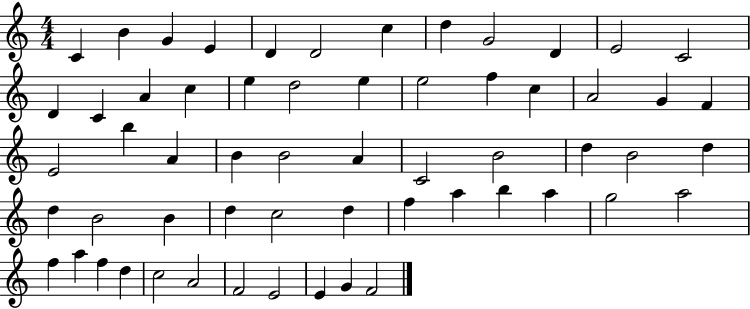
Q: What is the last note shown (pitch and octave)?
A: F4